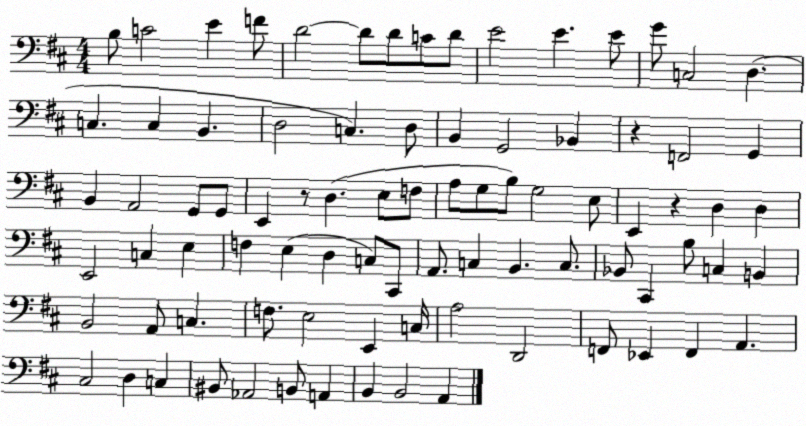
X:1
T:
M:4/4
L:1/8
K:D clef=bass
B, =C4 E2 =F | D4- D D =C D | E4 E3 E | G =C,4 (D,3 |
=C,3 =C,2 B,,3 | D,4 =C,3) D, | B,,2 G,,4 _B,,2 | z2 =F,,4 G,,2 |
B,,2 A,,4 G,, G,, | E,,2 z (D,3 E, =F, | A, G, B,) G,4 E, | E,,2 z2 D,2 D,2 |
E,,4 =C,2 E,2 | =F,2 (E,2 D,2 =C,) ^C,, | A,,3/2 =C,2 B,,3 =C,3/2 | _B,, C,,2 =B, =C,2 =B,,2 |
B,,4 A,, =C,3 | =F,3/2 E,4 E,,2 =C,/2 | A,4 D,,4 | =F,, _E,,2 =F,,2 A,,3 |
C,4 D,2 =C,2 | ^B,, _A,,4 =B,, =A,,2 | B,,2 B,,4 A,,2 |]